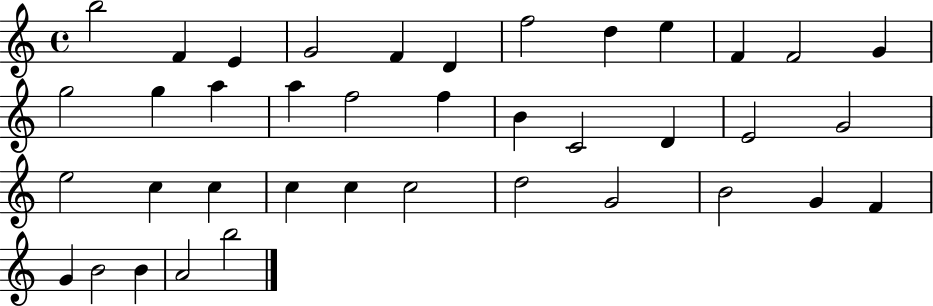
{
  \clef treble
  \time 4/4
  \defaultTimeSignature
  \key c \major
  b''2 f'4 e'4 | g'2 f'4 d'4 | f''2 d''4 e''4 | f'4 f'2 g'4 | \break g''2 g''4 a''4 | a''4 f''2 f''4 | b'4 c'2 d'4 | e'2 g'2 | \break e''2 c''4 c''4 | c''4 c''4 c''2 | d''2 g'2 | b'2 g'4 f'4 | \break g'4 b'2 b'4 | a'2 b''2 | \bar "|."
}